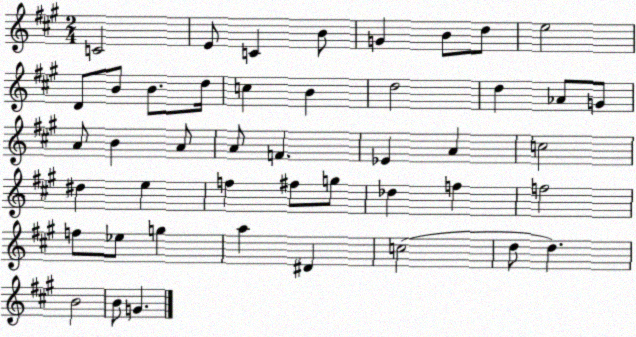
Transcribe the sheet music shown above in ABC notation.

X:1
T:
M:2/4
L:1/8
K:A
=C4 | E =C2 B | =G2 B d | e4 |
D B B3/2 d/2 | =c2 B2 | d4 | d2 _A =G |
A B2 A | A =F3 | _E2 A2 | =c4 |
^d2 e2 | =f2 ^f =g | _d2 =f2 | =f4 |
=f _e =g2 | a2 ^D2 | (=c4 | d d3) |
B4 | B =G3 |]